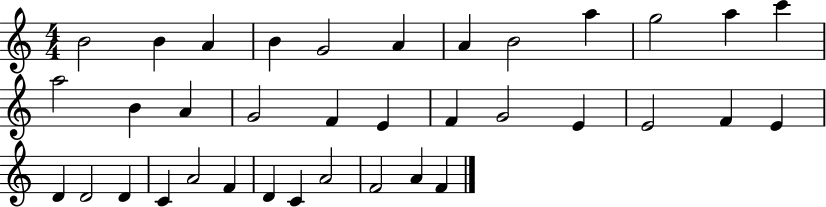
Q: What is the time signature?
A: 4/4